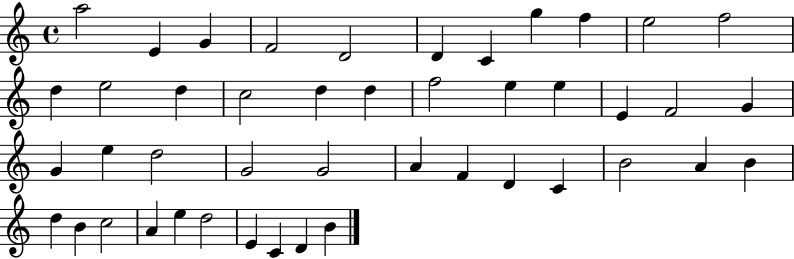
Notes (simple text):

A5/h E4/q G4/q F4/h D4/h D4/q C4/q G5/q F5/q E5/h F5/h D5/q E5/h D5/q C5/h D5/q D5/q F5/h E5/q E5/q E4/q F4/h G4/q G4/q E5/q D5/h G4/h G4/h A4/q F4/q D4/q C4/q B4/h A4/q B4/q D5/q B4/q C5/h A4/q E5/q D5/h E4/q C4/q D4/q B4/q